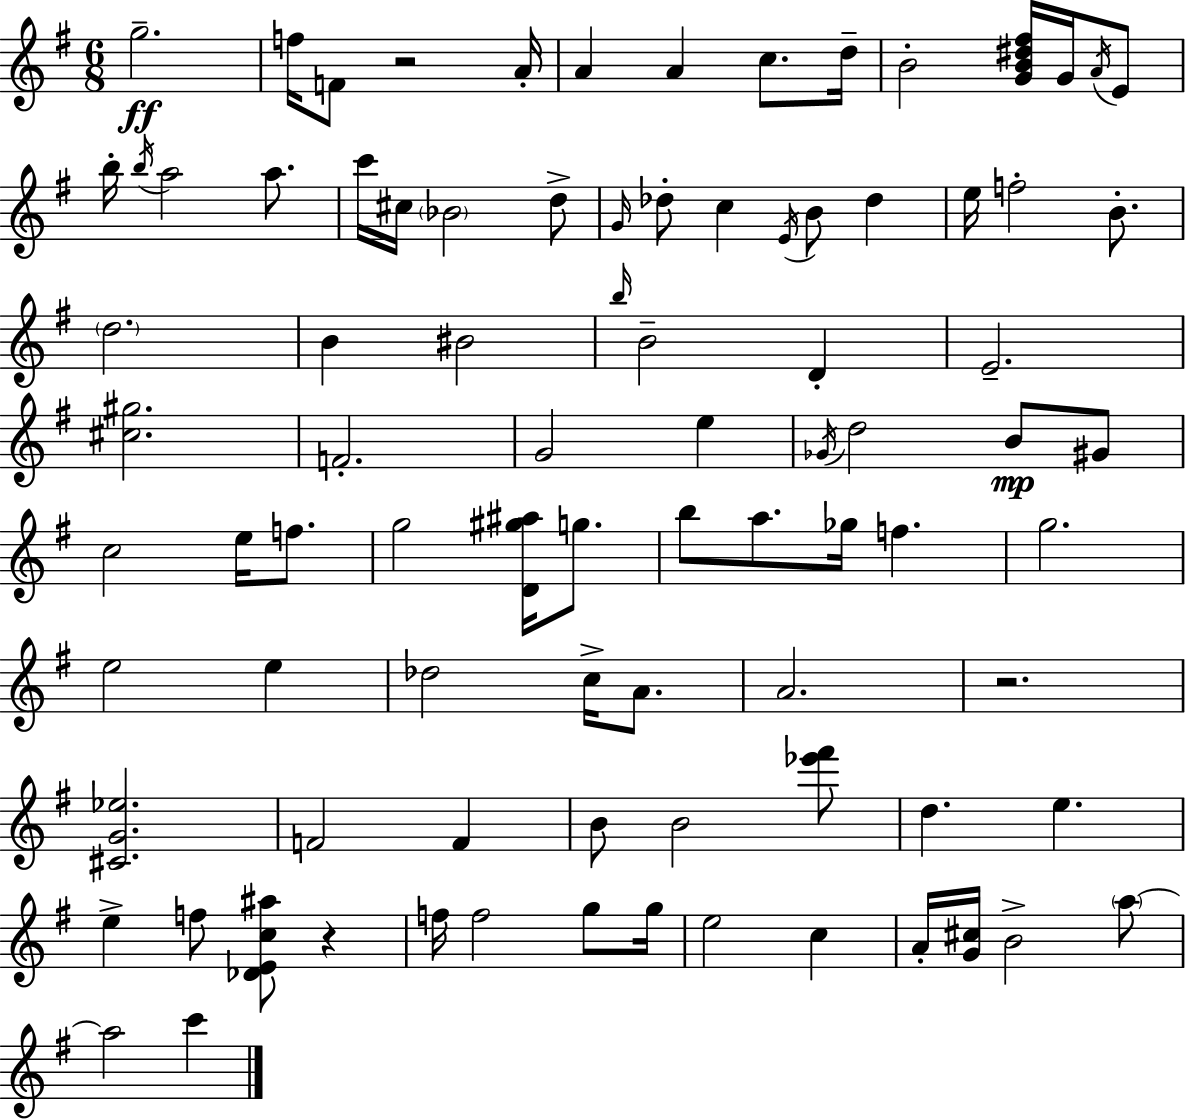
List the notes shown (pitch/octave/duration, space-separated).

G5/h. F5/s F4/e R/h A4/s A4/q A4/q C5/e. D5/s B4/h [G4,B4,D#5,F#5]/s G4/s {A4/s} E4/e B5/s {B5/s} A5/h A5/e. C6/s C#5/s Bb4/h D5/e {G4/s} Db5/e C5/q {E4/s} B4/e Db5/q E5/s F5/h B4/e. D5/h. B4/q B#4/h {B5/s} B4/h D4/q E4/h. [C#5,G#5]/h. F4/h. G4/h E5/q {Gb4/s} D5/h B4/e G#4/e C5/h E5/s F5/e. G5/h [D4,G#5,A#5]/s G5/e. B5/e A5/e. Gb5/s F5/q. G5/h. E5/h E5/q Db5/h C5/s A4/e. A4/h. R/h. [C#4,G4,Eb5]/h. F4/h F4/q B4/e B4/h [Eb6,F#6]/e D5/q. E5/q. E5/q F5/e [Db4,E4,C5,A#5]/e R/q F5/s F5/h G5/e G5/s E5/h C5/q A4/s [G4,C#5]/s B4/h A5/e A5/h C6/q